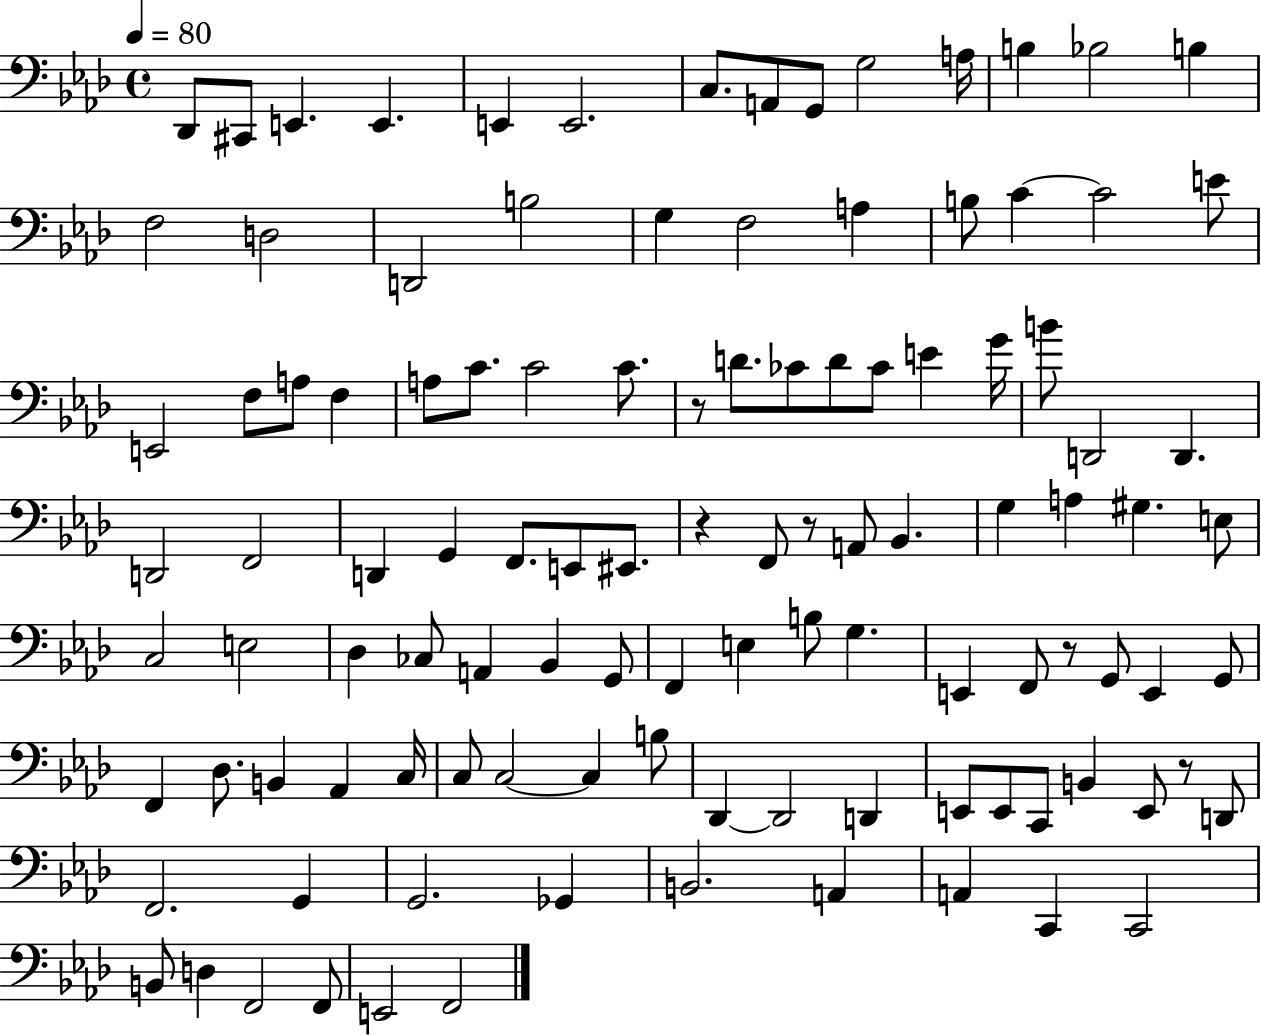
{
  \clef bass
  \time 4/4
  \defaultTimeSignature
  \key aes \major
  \tempo 4 = 80
  des,8 cis,8 e,4. e,4. | e,4 e,2. | c8. a,8 g,8 g2 a16 | b4 bes2 b4 | \break f2 d2 | d,2 b2 | g4 f2 a4 | b8 c'4~ c'2 e'8 | \break e,2 f8 a8 f4 | a8 c'8. c'2 c'8. | r8 d'8. ces'8 d'8 ces'8 e'4 g'16 | b'8 d,2 d,4. | \break d,2 f,2 | d,4 g,4 f,8. e,8 eis,8. | r4 f,8 r8 a,8 bes,4. | g4 a4 gis4. e8 | \break c2 e2 | des4 ces8 a,4 bes,4 g,8 | f,4 e4 b8 g4. | e,4 f,8 r8 g,8 e,4 g,8 | \break f,4 des8. b,4 aes,4 c16 | c8 c2~ c4 b8 | des,4~ des,2 d,4 | e,8 e,8 c,8 b,4 e,8 r8 d,8 | \break f,2. g,4 | g,2. ges,4 | b,2. a,4 | a,4 c,4 c,2 | \break b,8 d4 f,2 f,8 | e,2 f,2 | \bar "|."
}